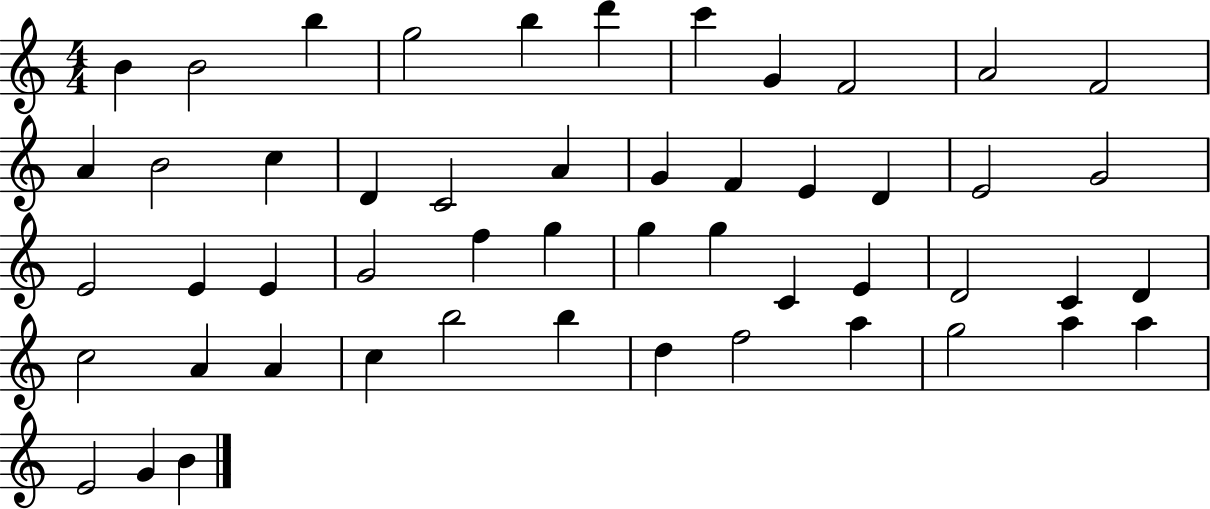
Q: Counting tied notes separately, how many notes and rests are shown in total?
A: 51